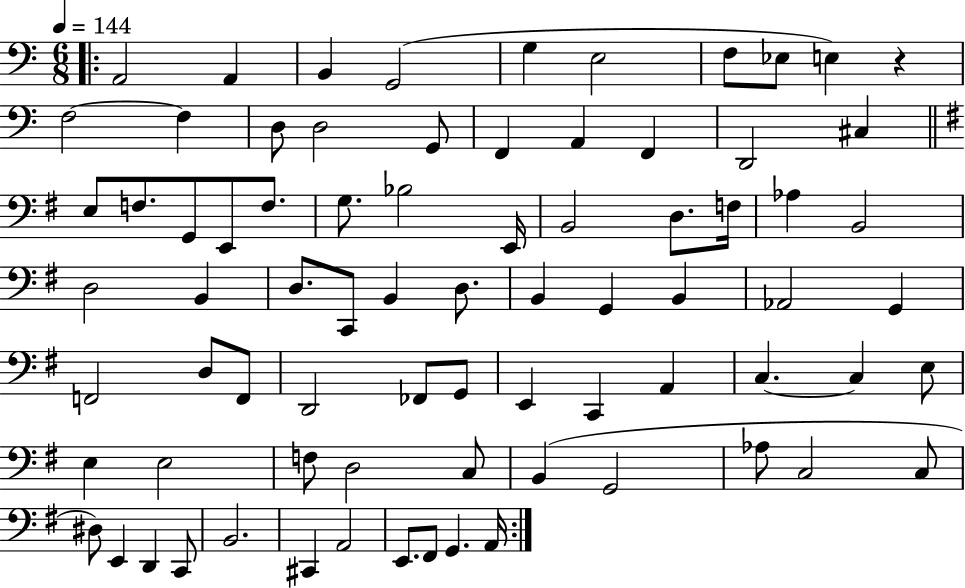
X:1
T:
M:6/8
L:1/8
Q:1/4=144
K:C clef=bass
|: A,,4 A,,2 | B,,2 (G,,4 | G,2 E,4 | F, _E, =E,2) z2 |
F,4- F,2 | D, D,4 G,, | F,,2 A,,2 F,,2 | D,,4 ^C,2 ||
K:G clef=bass
E, =F,3/2 G,, E,, =F,3/2 | G,3/2 _B,4 E,,/2 | B,,4 D,3/2 =F,/2 | _A,2 B,,4 |
D,4 B,,2 | D,3/2 C,, B,,2 D,3/2 | B,,2 G,,2 B,,2 | _A,,4 G,,2 |
=F,,4 D, =F,, | D,,4 _F,, G,, | E,,2 C,,2 A,,2 | C,3- C,2 E, |
E,2 E,4 | =F, D,4 C, | (B,,2 G,,4 | _A, C,4 C, |
^D,) E,,2 =D,,2 C,, | B,,6 | ^C,,2 A,,4 | E,,3/2 F,, G,,3 A,,/2 :|